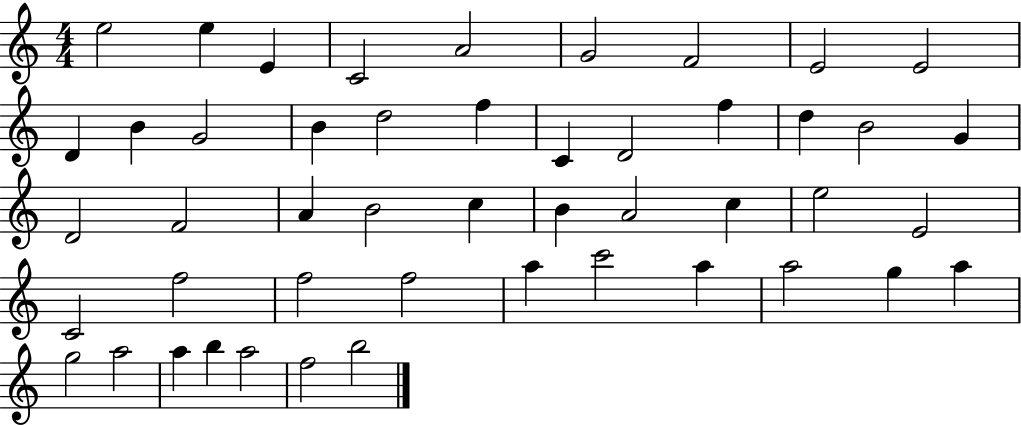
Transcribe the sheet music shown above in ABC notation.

X:1
T:
M:4/4
L:1/8
K:C
e4 e2 E2 | C4 A4 | G4 F4 | E4 E4 |
D2 B2 G4 | B2 d4 f2 | C2 D4 f2 | d2 B4 G2 |
D4 F4 | A2 B4 c2 | B2 A4 c2 | e4 E4 |
C4 f4 | f4 f4 | a2 c'4 a2 | a4 g2 a2 |
g4 a4 | a2 b2 a4 | f4 b4 |]